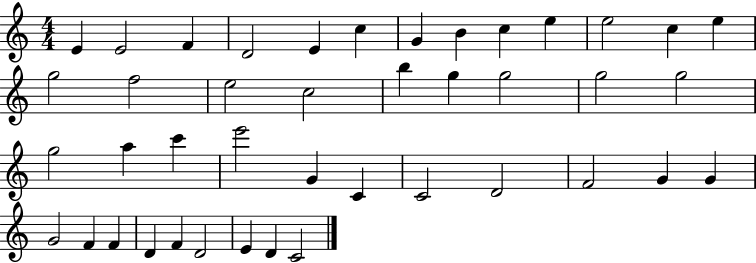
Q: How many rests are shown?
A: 0